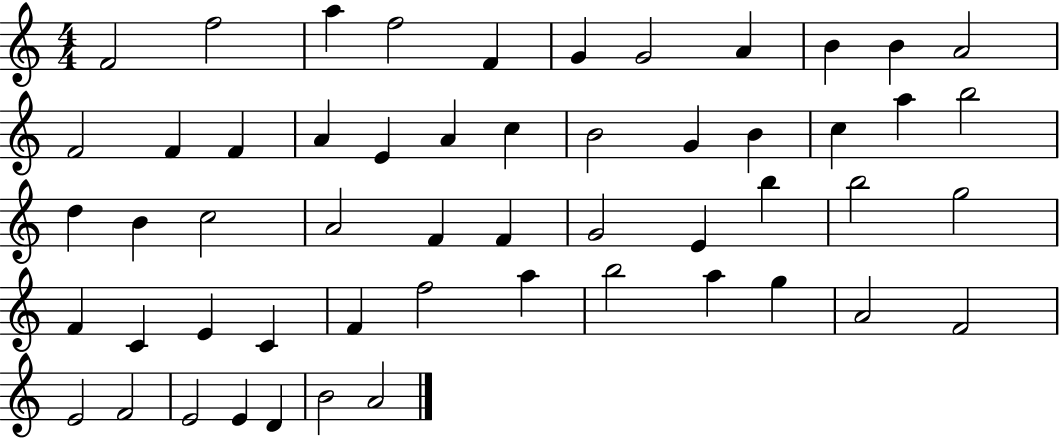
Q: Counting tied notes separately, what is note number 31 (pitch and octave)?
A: G4